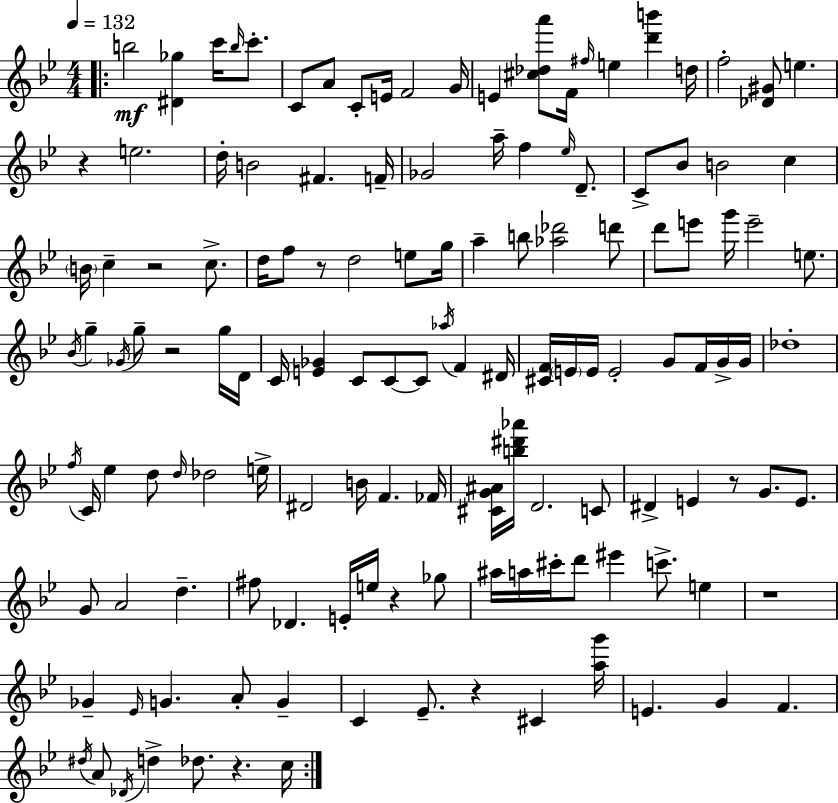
{
  \clef treble
  \numericTimeSignature
  \time 4/4
  \key g \minor
  \tempo 4 = 132
  \repeat volta 2 { \bar ".|:" b''2\mf <dis' ges''>4 c'''16 \grace { b''16 } c'''8.-. | c'8 a'8 c'8-. e'16 f'2 g'16 | e'4 <cis'' des'' a'''>8 f'16 \grace { fis''16 } e''4 <d''' b'''>4 d''16 | f''2-. <des' gis'>8 e''4. | \break r4 e''2. | d''16-. b'2 fis'4. f'16-- | ges'2 a''16-- f''4 \grace { ees''16 } d'8.-- | c'8-> bes'8 b'2 c''4 | \break \parenthesize b'16 c''4-- r2 c''8.-> | d''16 f''8 r8 d''2 e''8 g''16 | a''4-- b''8 <aes'' des'''>2 d'''8 | d'''8 e'''8 g'''16 e'''2-- e''8. | \break \acciaccatura { bes'16 } g''4-- \acciaccatura { ges'16 } g''8-- r2 g''16 d'16 | c'16 <e' ges'>4 c'8 c'8~ c'8 \acciaccatura { aes''16 } f'4 dis'16 | <cis' f'>16 \parenthesize e'16 e'16 e'2-. g'8 f'16 g'16-> g'16 | des''1-. | \break \acciaccatura { f''16 } c'16 ees''4 d''8 \grace { d''16 } des''2 e''16-> | dis'2 b'16 f'4. fes'16 | <cis' g' ais'>16 <b'' dis''' aes'''>16 d'2. c'8 | dis'4-> e'4 r8 g'8. e'8. | \break g'8 a'2 d''4.-- | fis''8 des'4. e'16-. e''16 r4 ges''8 | ais''16 a''16 cis'''16-. d'''8 eis'''4 c'''8.-> e''4 | r1 | \break ges'4-- \grace { ees'16 } g'4. a'8-. g'4-- | c'4 ees'8.-- r4 cis'4 <a'' g'''>16 | e'4. g'4 f'4. | \acciaccatura { dis''16 } a'8 \acciaccatura { des'16 } d''4-> des''8. r4. c''16 | \break }
}